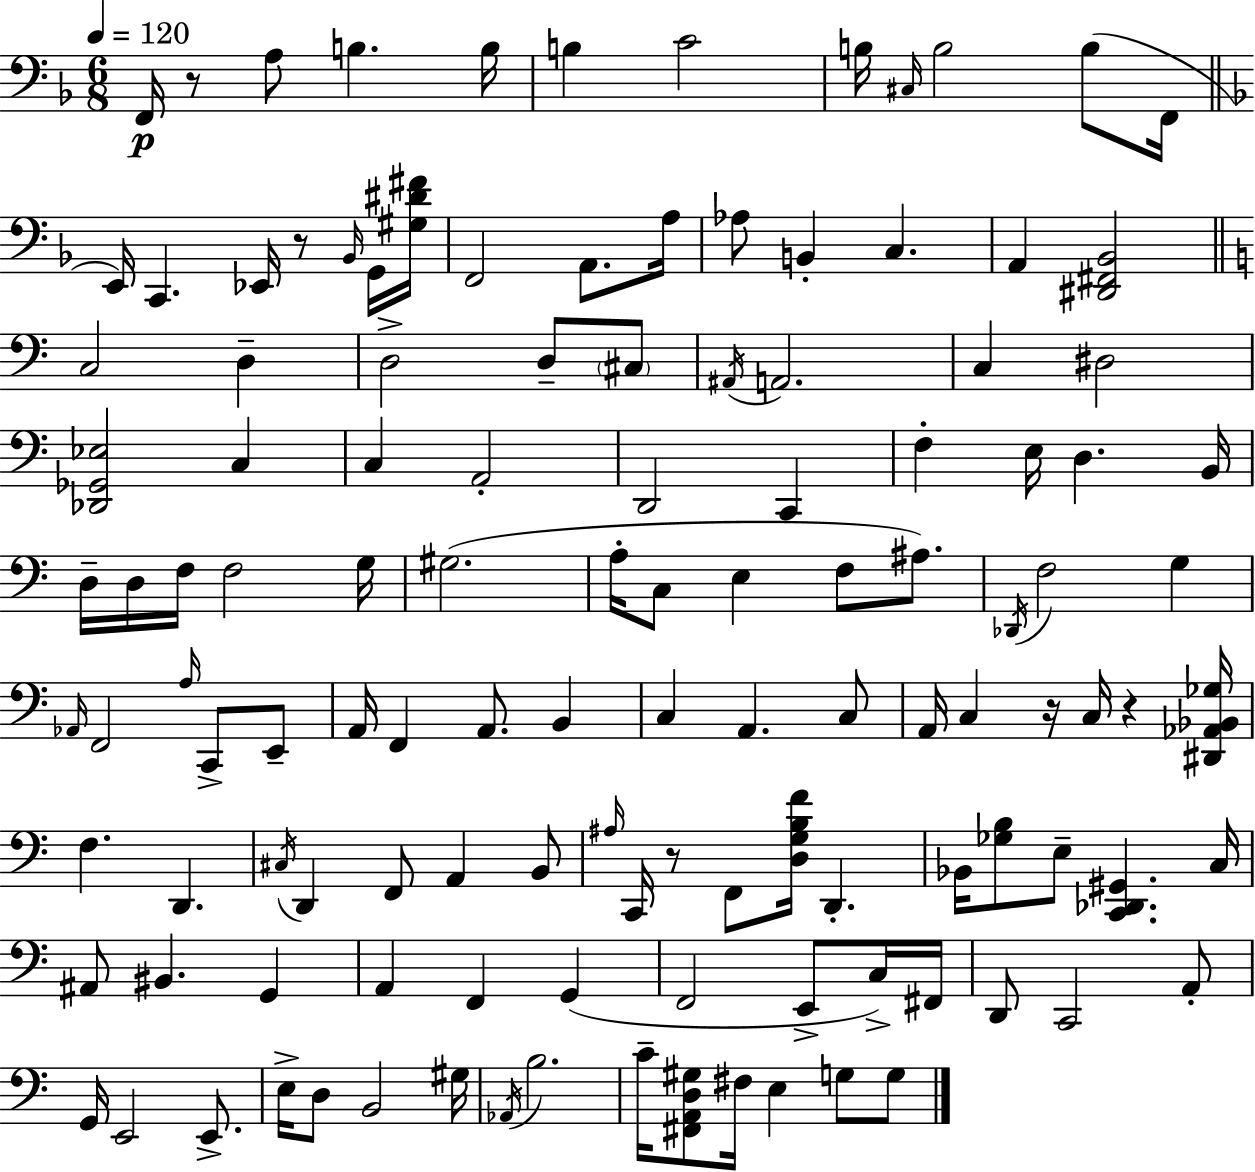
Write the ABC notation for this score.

X:1
T:
M:6/8
L:1/8
Q:1/4=120
K:F clef=bass
!p!F,,/2 z A, =B,3 =B,/2 | =B,2 C4 | =B,/2 {^C,/2} =B,4 (=B, F,,/2 ||
K:F clef=bass
E,,/2) C,,3 _E,,/2 z {B,,/2} G,,/2 [^G,^D^F]/2 | F,,4 A,,3/2 A,/2 | _A, .=B,,2 C,3 | A,,2 [^D,,^F,,B,,]4 ||
K:C clef=bass
C,4 !tenuto!D,2 | !accent!D,4 !tenuto!D, ^C, | {/^A,,/2} =A,,6 | C,2 ^D,4 |
[_D,,_G,,_E,]4 C,2 | C,2 .A,,4 | D,,4 C,,2 | .F,2 E,/2 D,3 B,,/2 |
!tenuto!D,/2 D,/2 F,/2 F,4 G,/2 | (^G,6 | .A,/2 C, E,2 F, ^A,3/2) | {/_D,,/2} F,4 G,2 |
{_A,,/2} F,,4 {=A,/2} !accent!C,, !tenuto!E,, | A,,/2 F,,2 A,,3/2 B,,2 | C,2 A,,3 C, | A,,/2 C,2 z/2 C,/2 z2 [^D,,_A,,_B,,_G,]/2 |
F,3 D,,3 | {/^C,/2} D,,2 F,, A,,2 B,, | {^A,/2} C,,/2 z F,, [D,G,B,F]/2 .D,,3 | _B,,/2 [_G,=B,] !tenuto!E, [C,,_D,,^G,,]3 C,/2 |
^A,, ^B,,3 G,,2 | A,,2 F,,2 (G,,2 | F,,4 !accent!E,, !accent!C,/2) ^F,,/2 | D,, C,,4 .A,, |
G,,/2 E,,4 !accent!E,,3/2 | !accent!E,/2 D, B,,4 ^G,/2 | {/_A,,/2} B,6 | !tenuto!C/2 [^F,,A,,D,^G,] ^F,/2 E,2 =G, =G, |]